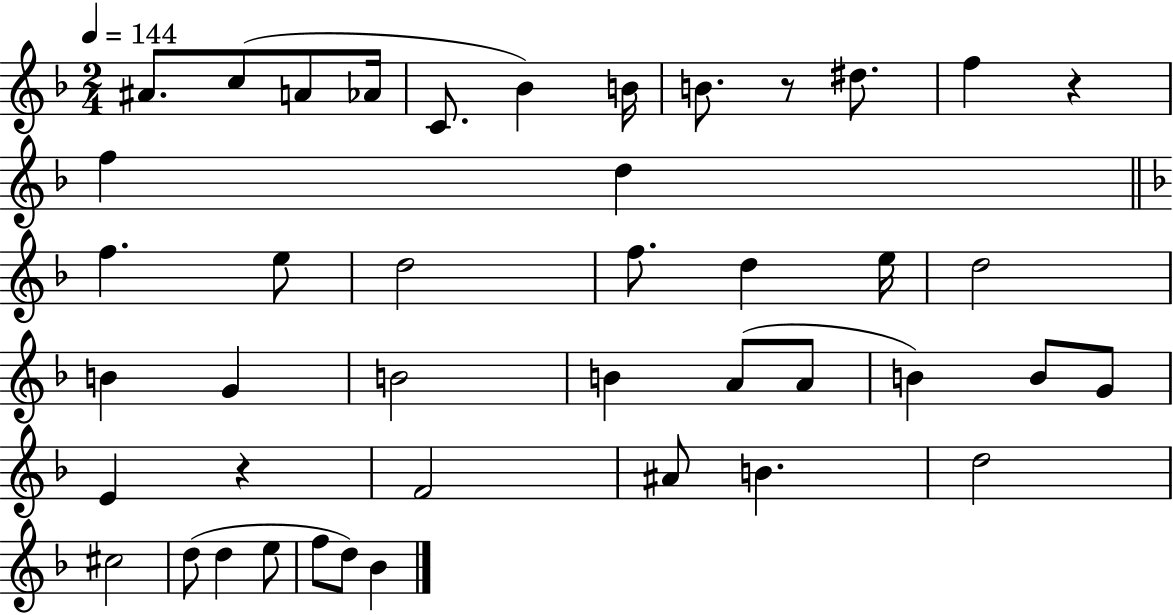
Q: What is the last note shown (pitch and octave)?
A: Bb4